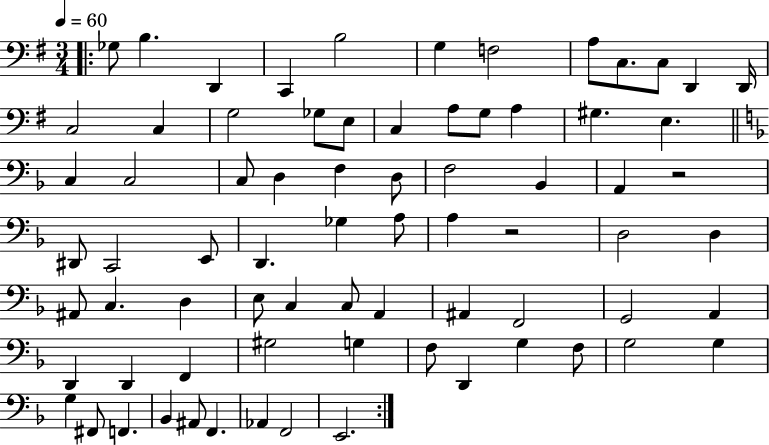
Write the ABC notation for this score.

X:1
T:
M:3/4
L:1/8
Q:1/4=60
K:G clef=bass
|: _G, B,3 D,,2 | C,,2 B,4 | G,2 =F,4 | A, C,3/2 C, D,,2 D,,/2 |
C,4 C,2 | G,4 _G, E, | C,2 A, G, A,2 | ^G,3 E,3 ||
K:Dm clef=bass
C,2 C,4 | C, D,2 F,2 D, | F,4 B,,2 | A,,2 z4 |
^D,, C,,4 E,, | D,,3 _G,2 A, | A,2 z4 | D,4 D,2 |
^A,, C,3 D,2 | E, C,2 C, A,,2 | ^A,,2 F,,4 | G,,4 A,,2 |
D,,2 D,,2 F,,2 | ^G,4 =G,2 | F, D,,2 G,2 F, | G,4 G,2 |
G,2 ^F,, =F,,3 | B,,2 ^A,, F,,3 | _A,,2 F,,4 | E,,6 :|